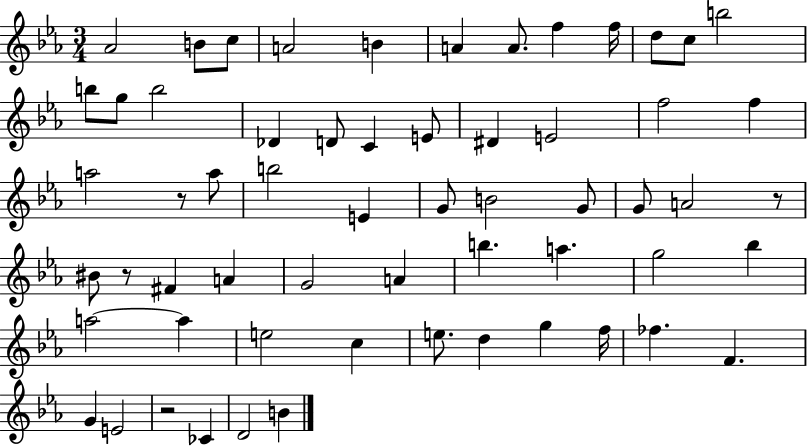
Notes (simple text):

Ab4/h B4/e C5/e A4/h B4/q A4/q A4/e. F5/q F5/s D5/e C5/e B5/h B5/e G5/e B5/h Db4/q D4/e C4/q E4/e D#4/q E4/h F5/h F5/q A5/h R/e A5/e B5/h E4/q G4/e B4/h G4/e G4/e A4/h R/e B#4/e R/e F#4/q A4/q G4/h A4/q B5/q. A5/q. G5/h Bb5/q A5/h A5/q E5/h C5/q E5/e. D5/q G5/q F5/s Fb5/q. F4/q. G4/q E4/h R/h Cb4/q D4/h B4/q